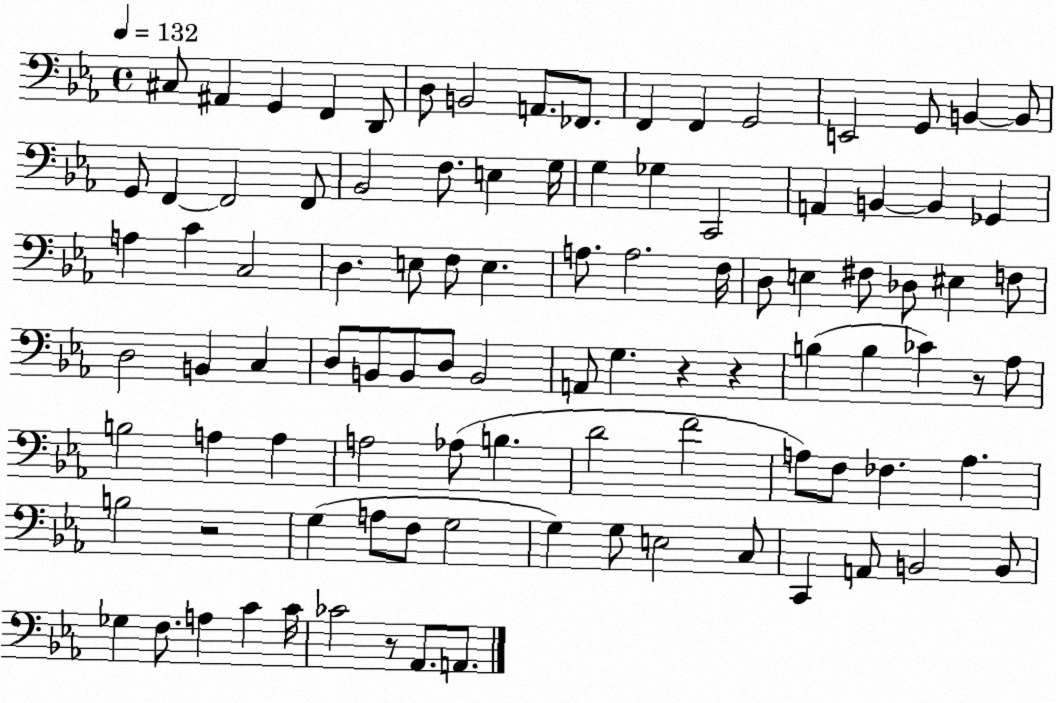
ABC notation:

X:1
T:
M:C
L:1/8
Q:1/4=132
K:Eb clef=bass
^C, ^A,,2 G,,2 F,,2 D,, | D, =B,,4 =A,,3/2 _F,,3/2 | F,,2 F,,2 G,,4 | =E,,4 G,, =B,,2- =B,, |
G,, F,,2- F,,4 F,, | B,,4 F,3/2 =E,2 G,/2 | G,2 _G,2 C,,4 | =A,,2 =B,,2- =B,,2 _G,,2 |
=A,2 C2 C,4 | D,3 =E, F, =E,3 | =A,3/2 =A,6 F,/2 | D, =E,2 ^F, _D, ^E,2 =F, |
D,4 =B,,2 C,2 | D, =B,, =B,, D, =B,,4 | =A,, G,3 z2 z2 | (=B,2 =B,2 _C2) z A, |
=B,4 =A,2 =A,2 | =A,4 (_A, =B,3 | D4 F4 | =A,) F, _F,3 =A,3 |
=B,4 z4 | (G,2 =A, F, G,4 | G,2) G, =E,4 C, | C,,2 =A,, =B,,4 =B,, |
_G,2 F,3/2 =A,2 C2 C/2 | _C4 z A,,3/2 =A,,3/2 |]